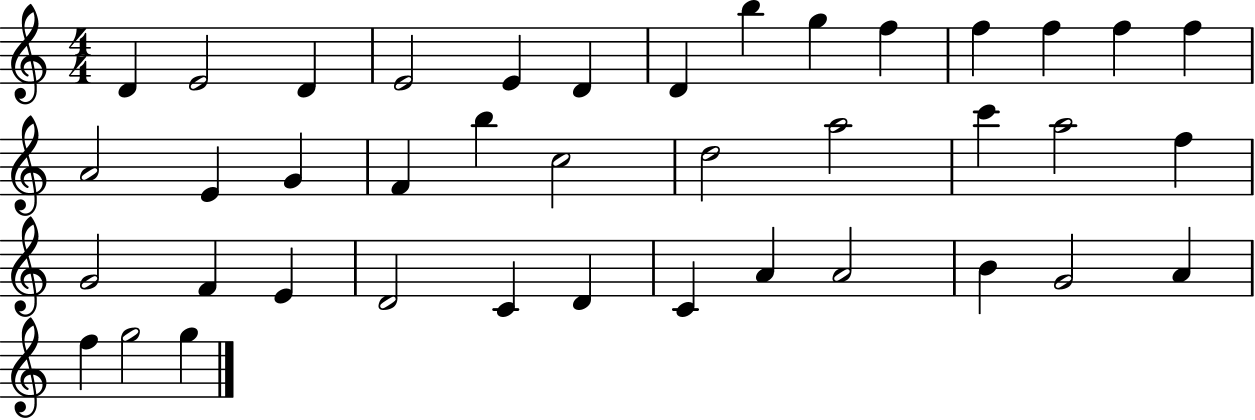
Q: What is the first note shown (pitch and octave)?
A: D4